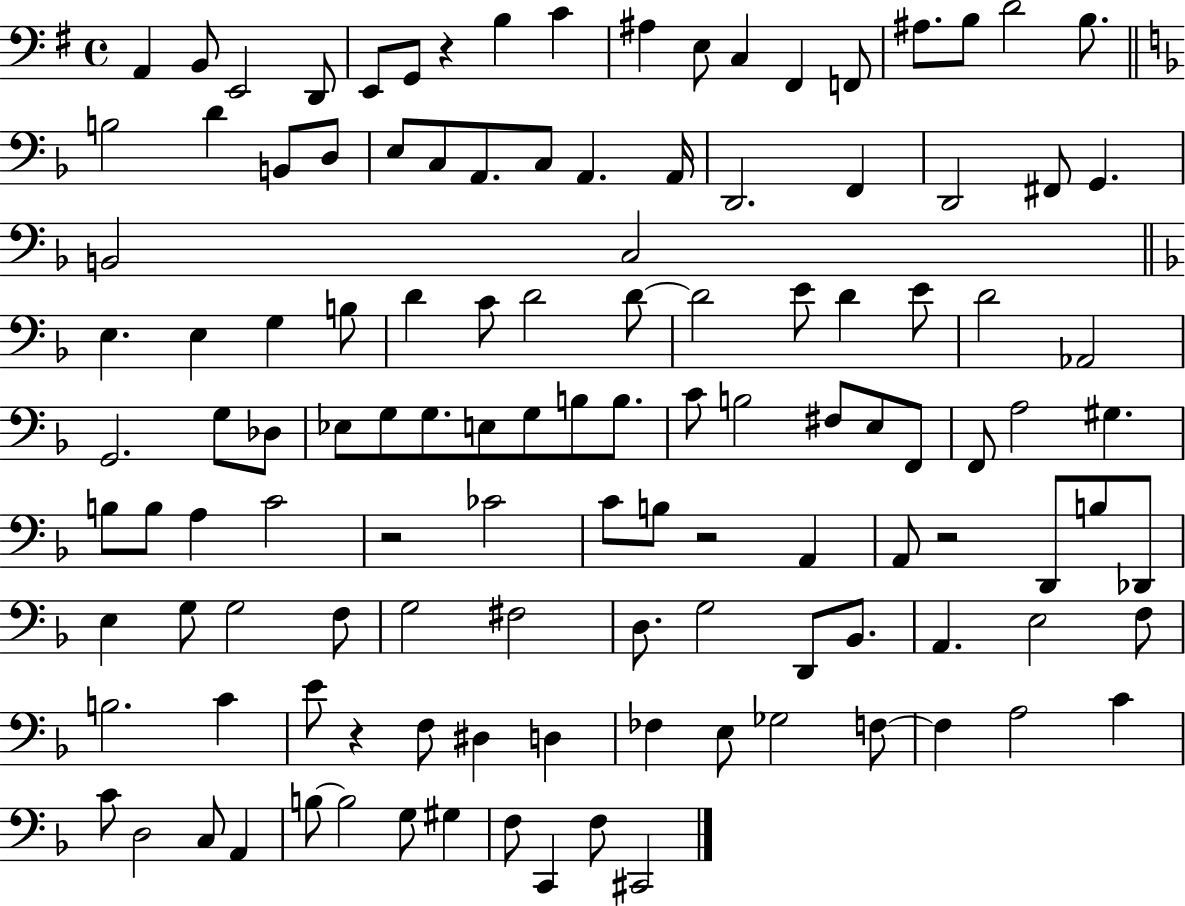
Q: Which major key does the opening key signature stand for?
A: G major